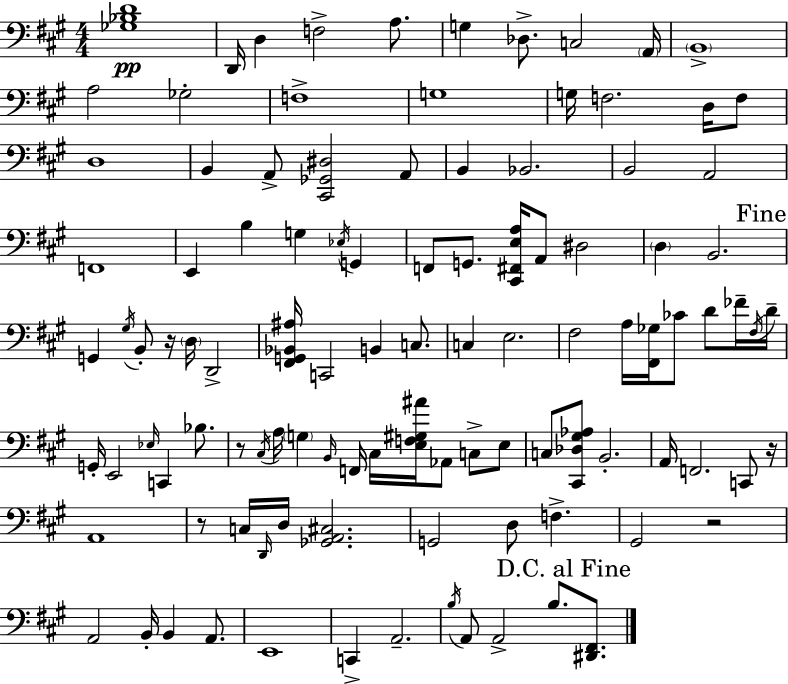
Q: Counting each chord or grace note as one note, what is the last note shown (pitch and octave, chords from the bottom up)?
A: [D#2,F#2]